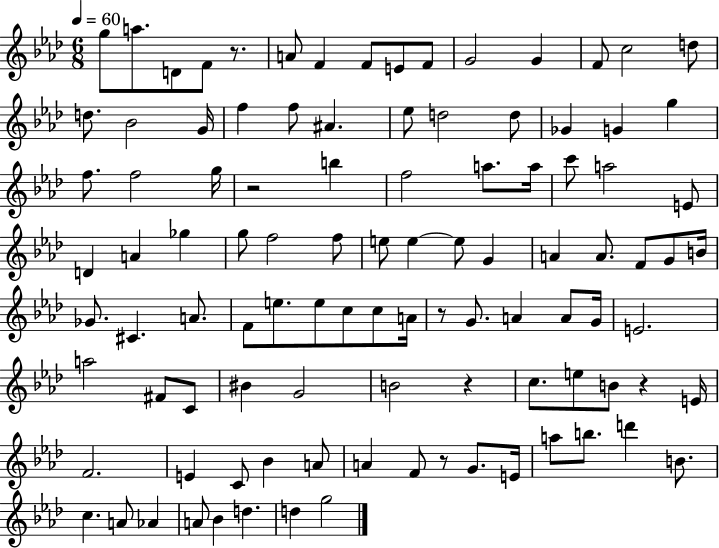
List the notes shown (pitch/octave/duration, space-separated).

G5/e A5/e. D4/e F4/e R/e. A4/e F4/q F4/e E4/e F4/e G4/h G4/q F4/e C5/h D5/e D5/e. Bb4/h G4/s F5/q F5/e A#4/q. Eb5/e D5/h D5/e Gb4/q G4/q G5/q F5/e. F5/h G5/s R/h B5/q F5/h A5/e. A5/s C6/e A5/h E4/e D4/q A4/q Gb5/q G5/e F5/h F5/e E5/e E5/q E5/e G4/q A4/q A4/e. F4/e G4/e B4/s Gb4/e. C#4/q. A4/e. F4/e E5/e. E5/e C5/e C5/e A4/s R/e G4/e. A4/q A4/e G4/s E4/h. A5/h F#4/e C4/e B#4/q G4/h B4/h R/q C5/e. E5/e B4/e R/q E4/s F4/h. E4/q C4/e Bb4/q A4/e A4/q F4/e R/e G4/e. E4/s A5/e B5/e. D6/q B4/e. C5/q. A4/e Ab4/q A4/e Bb4/q D5/q. D5/q G5/h